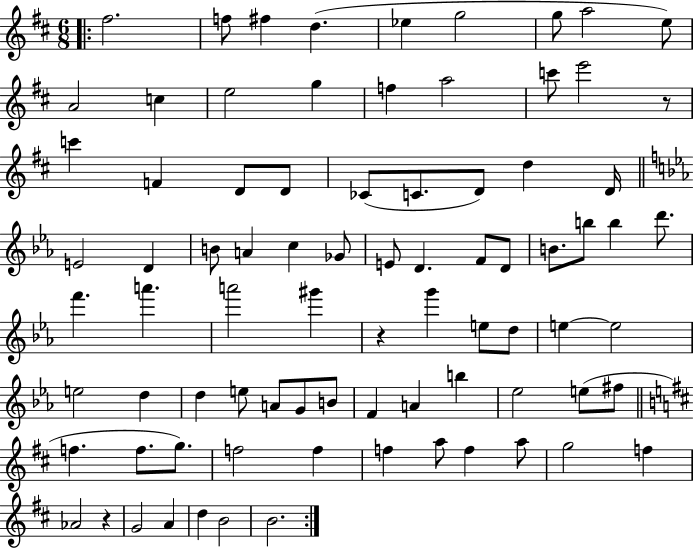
{
  \clef treble
  \numericTimeSignature
  \time 6/8
  \key d \major
  \repeat volta 2 { \bar ".|:" fis''2. | f''8 fis''4 d''4.( | ees''4 g''2 | g''8 a''2 e''8) | \break a'2 c''4 | e''2 g''4 | f''4 a''2 | c'''8 e'''2 r8 | \break c'''4 f'4 d'8 d'8 | ces'8( c'8. d'8) d''4 d'16 | \bar "||" \break \key ees \major e'2 d'4 | b'8 a'4 c''4 ges'8 | e'8 d'4. f'8 d'8 | b'8. b''8 b''4 d'''8. | \break f'''4. a'''4. | a'''2 gis'''4 | r4 g'''4 e''8 d''8 | e''4~ e''2 | \break e''2 d''4 | d''4 e''8 a'8 g'8 b'8 | f'4 a'4 b''4 | ees''2 e''8( fis''8 | \break \bar "||" \break \key b \minor f''4. f''8. g''8.) | f''2 f''4 | f''4 a''8 f''4 a''8 | g''2 f''4 | \break aes'2 r4 | g'2 a'4 | d''4 b'2 | b'2. | \break }
}